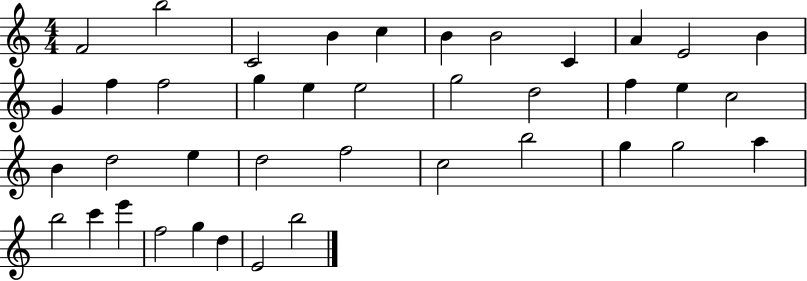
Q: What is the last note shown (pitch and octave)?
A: B5